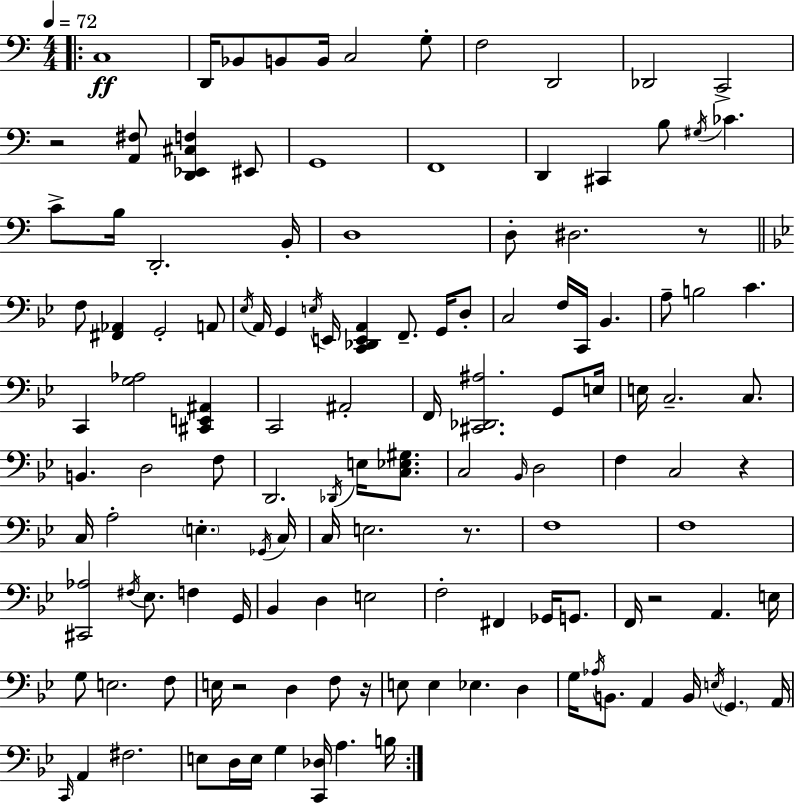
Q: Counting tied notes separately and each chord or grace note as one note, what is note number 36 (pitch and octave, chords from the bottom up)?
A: E3